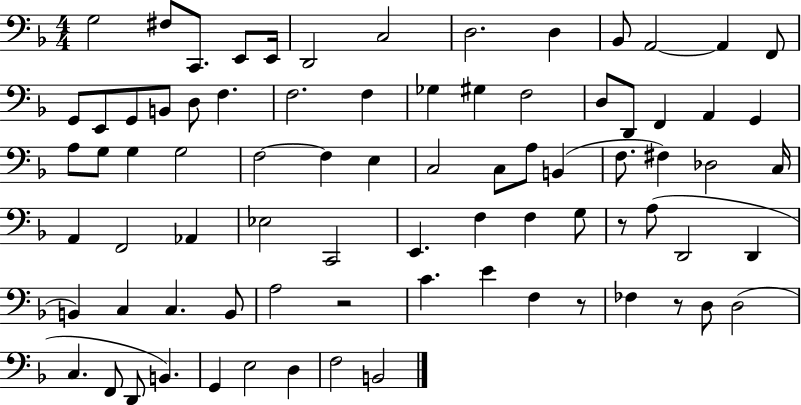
X:1
T:
M:4/4
L:1/8
K:F clef=bass
G,4 ^F, C,,3/2 E,, E,,/2 | D,,4 C,4 | D,6 D,2 | B,, A,,4- A,,2 F,, |
G,, E,, G,, =B,, D, F,3 | F,6 F,2 | _G,2 ^G,2 F,4 | D, D,, F,,2 A,,2 G,,2 |
A, G, G,2 G,4 | F,4- F,2 E,2 | C,4 C, A, (=B,,2 | F,3/2 ^F,2) _D,4 C,/2 |
A,,2 F,,4 _A,,2 | _E,4 C,,4 | E,,3 F,2 F,2 G, | z (A, D,,4 D,,2 |
=B,,2) C,2 C,3 =B,, | A,4 z4 | C3 E2 F,2 z | _F,2 z D, (D,4 |
C,3 F,, D,, =B,,3) | G,,2 E,4 D,2 | F,4 =B,,4 |]